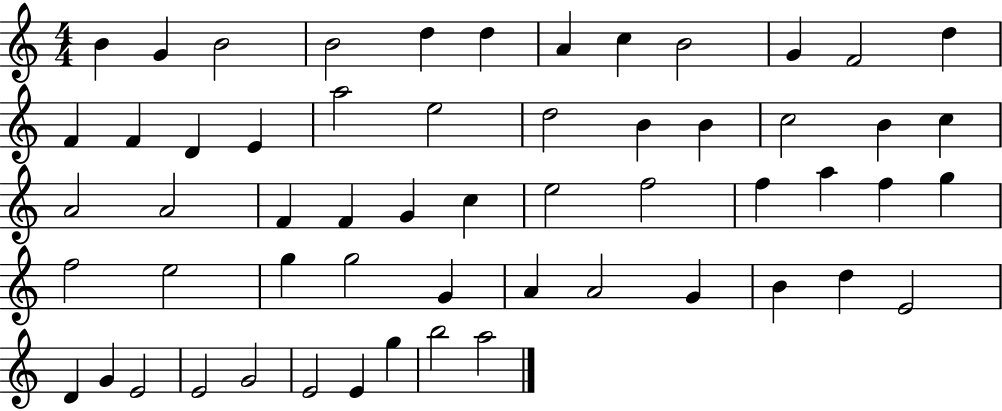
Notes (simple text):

B4/q G4/q B4/h B4/h D5/q D5/q A4/q C5/q B4/h G4/q F4/h D5/q F4/q F4/q D4/q E4/q A5/h E5/h D5/h B4/q B4/q C5/h B4/q C5/q A4/h A4/h F4/q F4/q G4/q C5/q E5/h F5/h F5/q A5/q F5/q G5/q F5/h E5/h G5/q G5/h G4/q A4/q A4/h G4/q B4/q D5/q E4/h D4/q G4/q E4/h E4/h G4/h E4/h E4/q G5/q B5/h A5/h